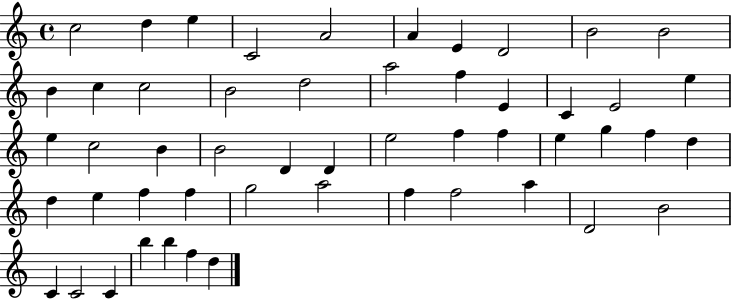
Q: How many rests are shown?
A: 0